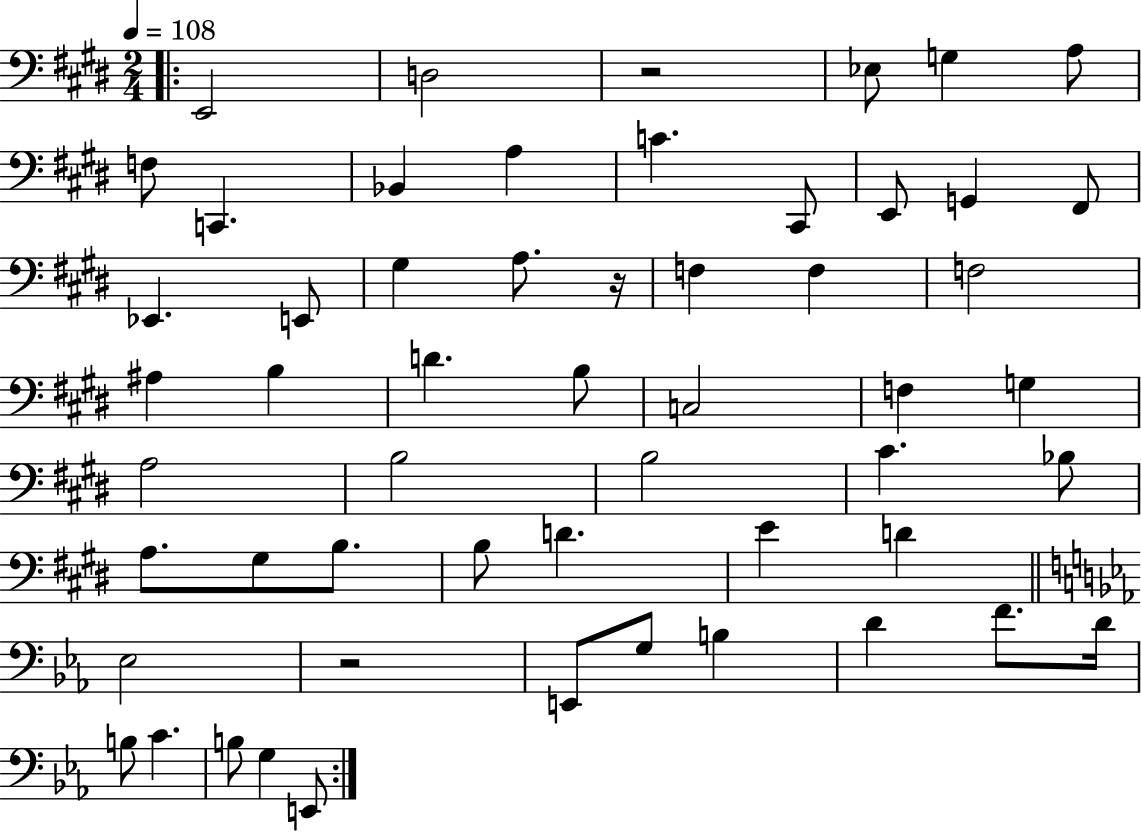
X:1
T:
M:2/4
L:1/8
Q:1/4=108
K:E clef=bass
|: E,,4 | =D,4 | z4 | _E, =G,2 A, |
=F, =C,,3 | _B,,2 A,2 | =C3 ^C,, | E,, =G,,2 F,, |
_E,,3 =E,, | G,2 A,3/2 z/2 | =F,2 =F,2 | =F,4 |
^A,2 B,2 | =D3 B, | =C,4 | =F,2 =G,2 |
A,4 | B,4 | B,4 | C3 _B, |
A,3/2 G, B,3/2 | B, =D3 | E2 =D2 ||
K:Cm clef=bass
E,4 | z4 | =E,, G, =B,2 | D2 F3/2 D/2 |
=B, C3 | =B, G,2 =E,, :|